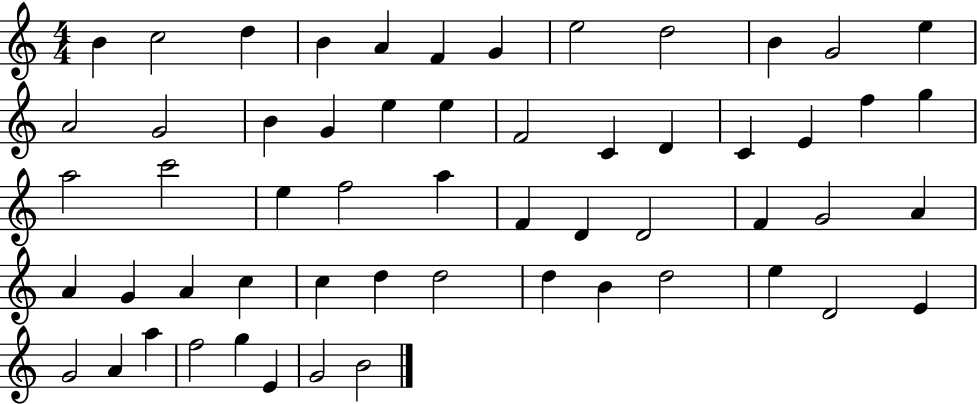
B4/q C5/h D5/q B4/q A4/q F4/q G4/q E5/h D5/h B4/q G4/h E5/q A4/h G4/h B4/q G4/q E5/q E5/q F4/h C4/q D4/q C4/q E4/q F5/q G5/q A5/h C6/h E5/q F5/h A5/q F4/q D4/q D4/h F4/q G4/h A4/q A4/q G4/q A4/q C5/q C5/q D5/q D5/h D5/q B4/q D5/h E5/q D4/h E4/q G4/h A4/q A5/q F5/h G5/q E4/q G4/h B4/h